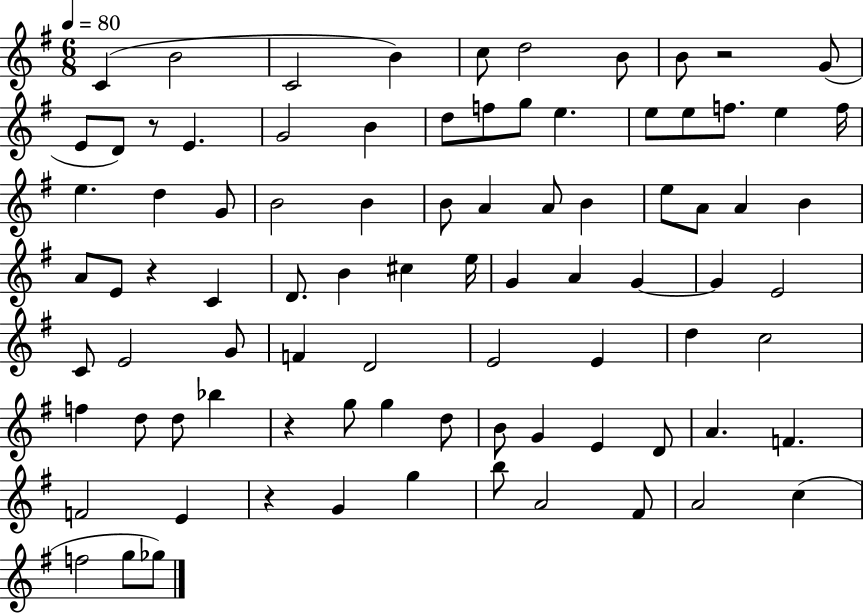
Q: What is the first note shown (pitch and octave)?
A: C4